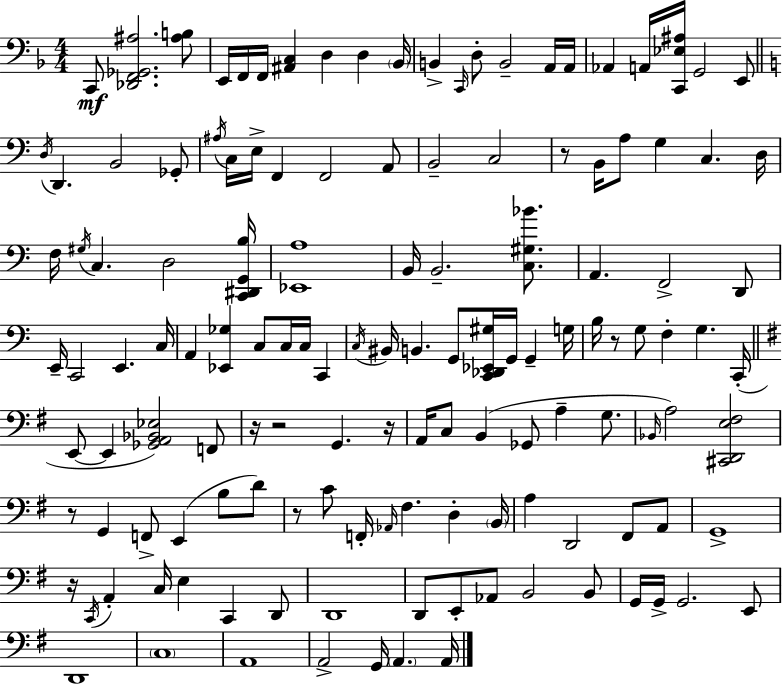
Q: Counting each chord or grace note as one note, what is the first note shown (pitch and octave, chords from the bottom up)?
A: C2